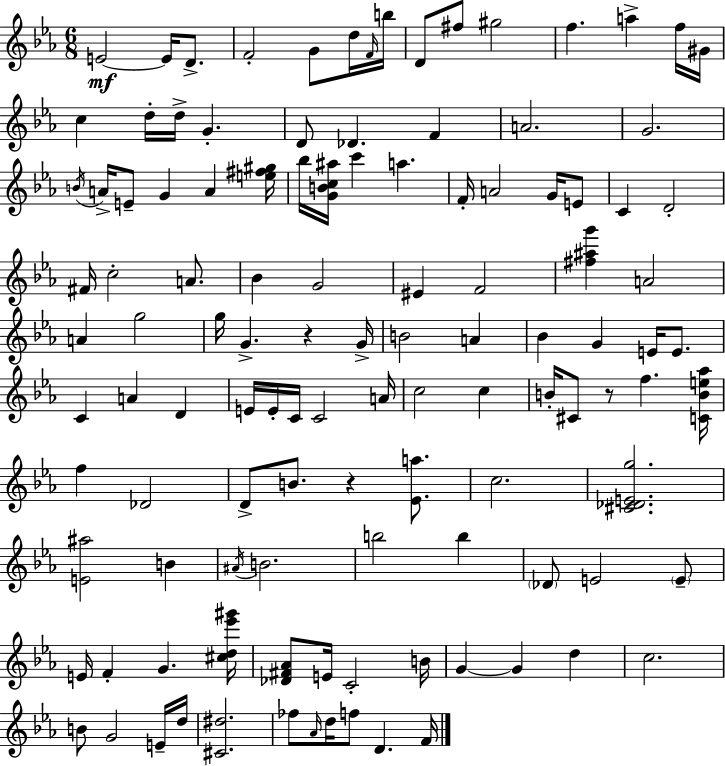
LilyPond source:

{
  \clef treble
  \numericTimeSignature
  \time 6/8
  \key c \minor
  e'2~\mf e'16 d'8.-> | f'2-. g'8 d''16 \grace { f'16 } b''16 | d'8 fis''8 gis''2 | f''4. a''4-> f''16 gis'16 | \break c''4 d''16-. d''16-> g'4.-. | d'8 des'4. f'4 | a'2. | g'2. | \break \acciaccatura { b'16 } a'16-> e'8-- g'4 a'4 <e'' fis'' gis''>16 | bes''16 <g' b' c'' ais''>16 c'''4 a''4. | f'16-. a'2 g'16 e'8 | c'4 d'2-. | \break fis'16 c''2-. a'8. | bes'4 g'2 | eis'4 f'2 | <fis'' ais'' g'''>4 a'2 | \break a'4 g''2 | g''16 g'4.-> r4 g'16-> | b'2 a'4 | bes'4 g'4 e'16 e'8. | \break c'4 a'4 d'4 | e'16 e'16-. c'16 c'2 a'16 | c''2 c''4 | b'16-. cis'8 r8 f''4. <c' b' e'' aes''>16 | \break f''4 des'2 | d'8-> b'8. r4 <ees' a''>8. | c''2. | <cis' des' e' g''>2. | \break <e' ais''>2 b'4 | \acciaccatura { ais'16 } b'2. | b''2 b''4 | \parenthesize des'8 e'2 \parenthesize e'8-- | \break e'16 f'4-. g'4. <cis'' d'' ees''' gis'''>16 | <des' fis' aes'>8 e'16 c'2-. b'16 | g'4~ g'4 d''4 | c''2. | \break b'8 g'2 e'16-- d''16 | <cis' dis''>2. | fes''8 \grace { aes'16 } d''16 f''8 d'4. f'16 | \bar "|."
}